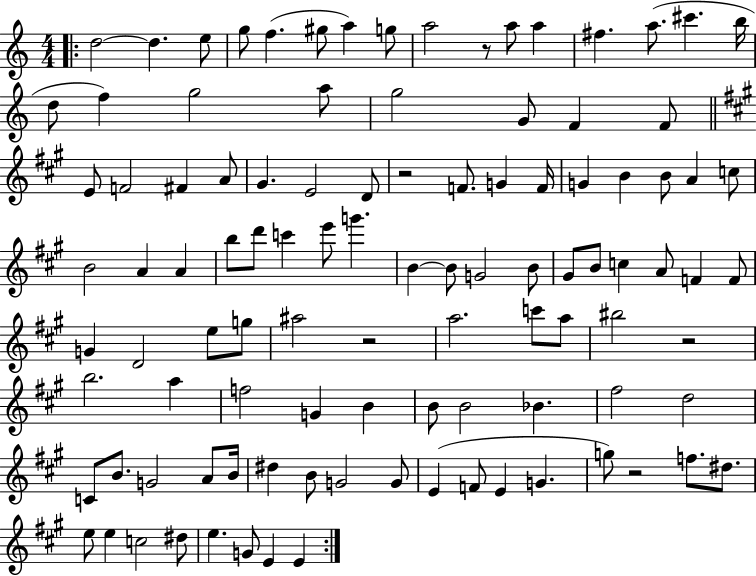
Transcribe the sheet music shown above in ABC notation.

X:1
T:
M:4/4
L:1/8
K:C
|: d4- d3 e | g (f3 ^g a2) =g | a4 z a a2 | ^f3 (a3/2 ^c'3 b/2 |
d f2) g4 a | g4 G F2 F ||
K:A
E =F4 ^F2 A | G3 E4 D | z4 =F3/2 =G2 =F/2 | =G2 B2 B A2 =c |
B4 A2 A2 | b d' =c'2 e' =g'3 | B2- B =G4 B | G B =c2 A =F2 =F |
=G2 D4 e =g | ^a4 z4 | a6 =c' a | ^b4 z4 |
b6 a2 | =f4 =G2 B2 | B B4 _B3 | f4 d4 |
=C B3/2 =G4 A B/2 | ^d2 B =G4 =G | (E2 =F E2 =G3 | =g) z4 =f3/2 ^d3/2 |
e e2 =c4 ^d | e3 =G E2 E2 :|